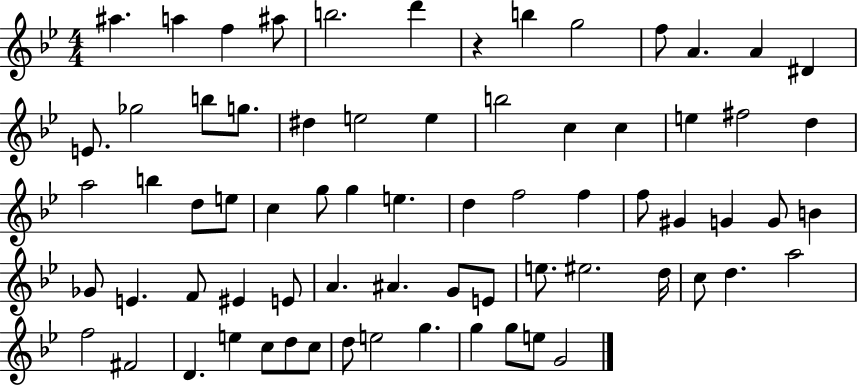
A#5/q. A5/q F5/q A#5/e B5/h. D6/q R/q B5/q G5/h F5/e A4/q. A4/q D#4/q E4/e. Gb5/h B5/e G5/e. D#5/q E5/h E5/q B5/h C5/q C5/q E5/q F#5/h D5/q A5/h B5/q D5/e E5/e C5/q G5/e G5/q E5/q. D5/q F5/h F5/q F5/e G#4/q G4/q G4/e B4/q Gb4/e E4/q. F4/e E#4/q E4/e A4/q. A#4/q. G4/e E4/e E5/e. E#5/h. D5/s C5/e D5/q. A5/h F5/h F#4/h D4/q. E5/q C5/e D5/e C5/e D5/e E5/h G5/q. G5/q G5/e E5/e G4/h